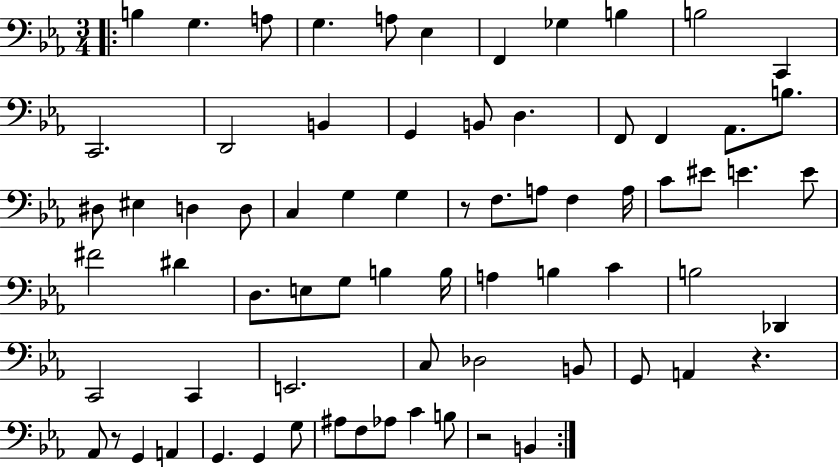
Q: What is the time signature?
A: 3/4